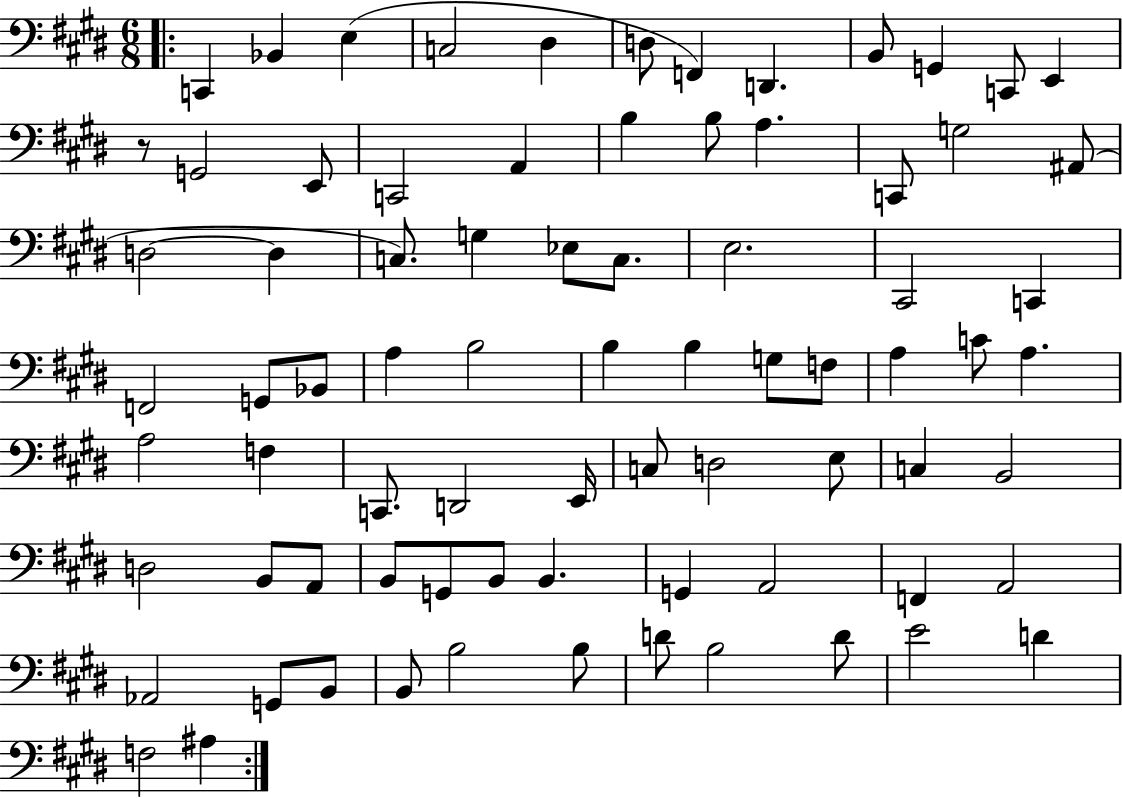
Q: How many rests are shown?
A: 1